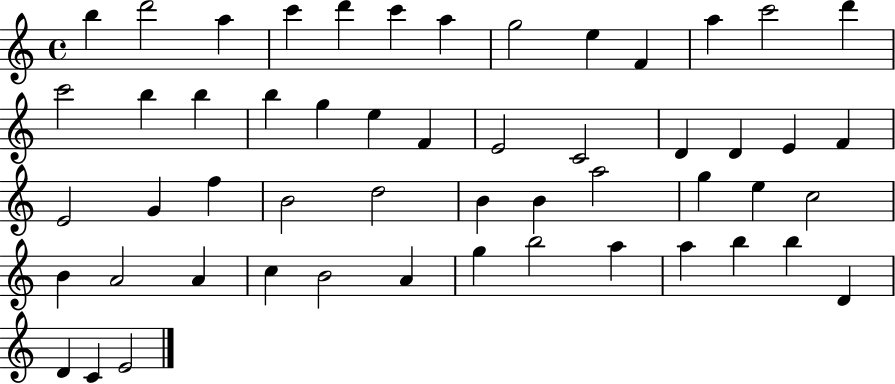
X:1
T:
M:C
L:1/8
K:C
b2 d'4 a2 | c'2 d'2 c'2 a2 | g4 e2 F2 | a2 c'4 d'2 |
c'4 b2 b2 | b2 g2 e2 F2 | E4 C4 | D2 D2 E2 F2 |
E4 G2 f2 | B4 d4 | B2 B2 a4 | g2 e2 c4 |
B2 A4 A2 | c2 B4 A2 | g2 b4 a2 | a2 b2 b2 D2 |
D2 C2 E4 |]